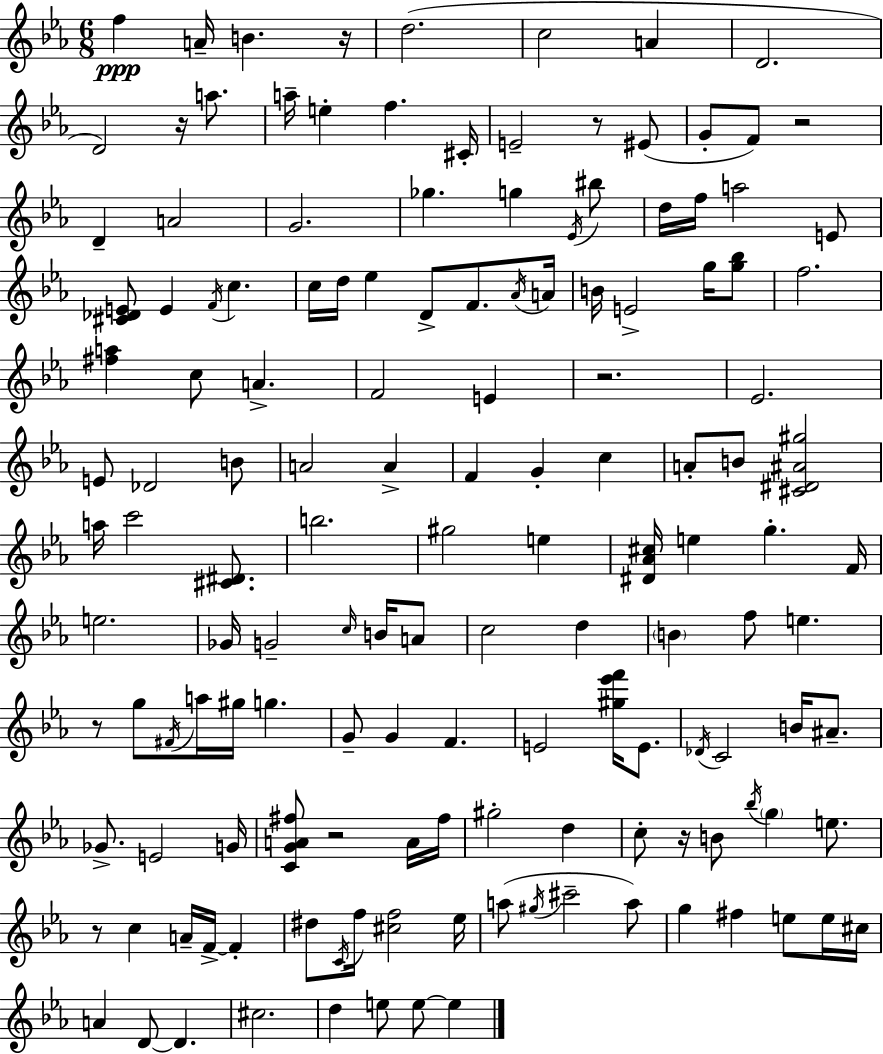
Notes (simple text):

F5/q A4/s B4/q. R/s D5/h. C5/h A4/q D4/h. D4/h R/s A5/e. A5/s E5/q F5/q. C#4/s E4/h R/e E#4/e G4/e F4/e R/h D4/q A4/h G4/h. Gb5/q. G5/q {Eb4/s} B#5/e D5/s F5/s A5/h E4/e [C#4,Db4,E4]/e E4/q {F4/s} C5/q. C5/s D5/s Eb5/q D4/e F4/e. {Ab4/s} A4/s B4/s E4/h G5/s [G5,Bb5]/e F5/h. [F#5,A5]/q C5/e A4/q. F4/h E4/q R/h. Eb4/h. E4/e Db4/h B4/e A4/h A4/q F4/q G4/q C5/q A4/e B4/e [C#4,D#4,A#4,G#5]/h A5/s C6/h [C#4,D#4]/e. B5/h. G#5/h E5/q [D#4,Ab4,C#5]/s E5/q G5/q. F4/s E5/h. Gb4/s G4/h {C5/s} B4/s A4/e C5/h D5/q B4/q F5/e E5/q. R/e G5/e {F#4/s} A5/s G#5/s G5/q. G4/e G4/q F4/q. E4/h [G#5,Eb6,F6]/s E4/e. {Db4/s} C4/h B4/s A#4/e. Gb4/e. E4/h G4/s [C4,G4,A4,F#5]/e R/h A4/s F#5/s G#5/h D5/q C5/e R/s B4/e {Bb5/s} G5/q E5/e. R/e C5/q A4/s F4/s F4/q D#5/e {C4/s} F5/s [C#5,F5]/h Eb5/s A5/e {G#5/s} C#6/h A5/e G5/q F#5/q E5/e E5/s C#5/s A4/q D4/e D4/q. C#5/h. D5/q E5/e E5/e E5/q